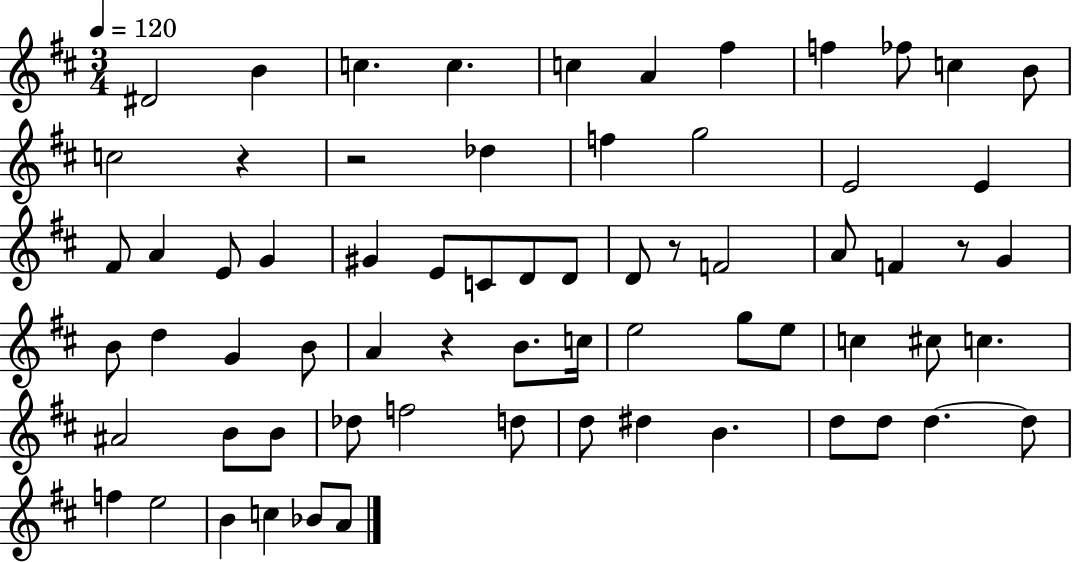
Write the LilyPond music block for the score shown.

{
  \clef treble
  \numericTimeSignature
  \time 3/4
  \key d \major
  \tempo 4 = 120
  dis'2 b'4 | c''4. c''4. | c''4 a'4 fis''4 | f''4 fes''8 c''4 b'8 | \break c''2 r4 | r2 des''4 | f''4 g''2 | e'2 e'4 | \break fis'8 a'4 e'8 g'4 | gis'4 e'8 c'8 d'8 d'8 | d'8 r8 f'2 | a'8 f'4 r8 g'4 | \break b'8 d''4 g'4 b'8 | a'4 r4 b'8. c''16 | e''2 g''8 e''8 | c''4 cis''8 c''4. | \break ais'2 b'8 b'8 | des''8 f''2 d''8 | d''8 dis''4 b'4. | d''8 d''8 d''4.~ d''8 | \break f''4 e''2 | b'4 c''4 bes'8 a'8 | \bar "|."
}